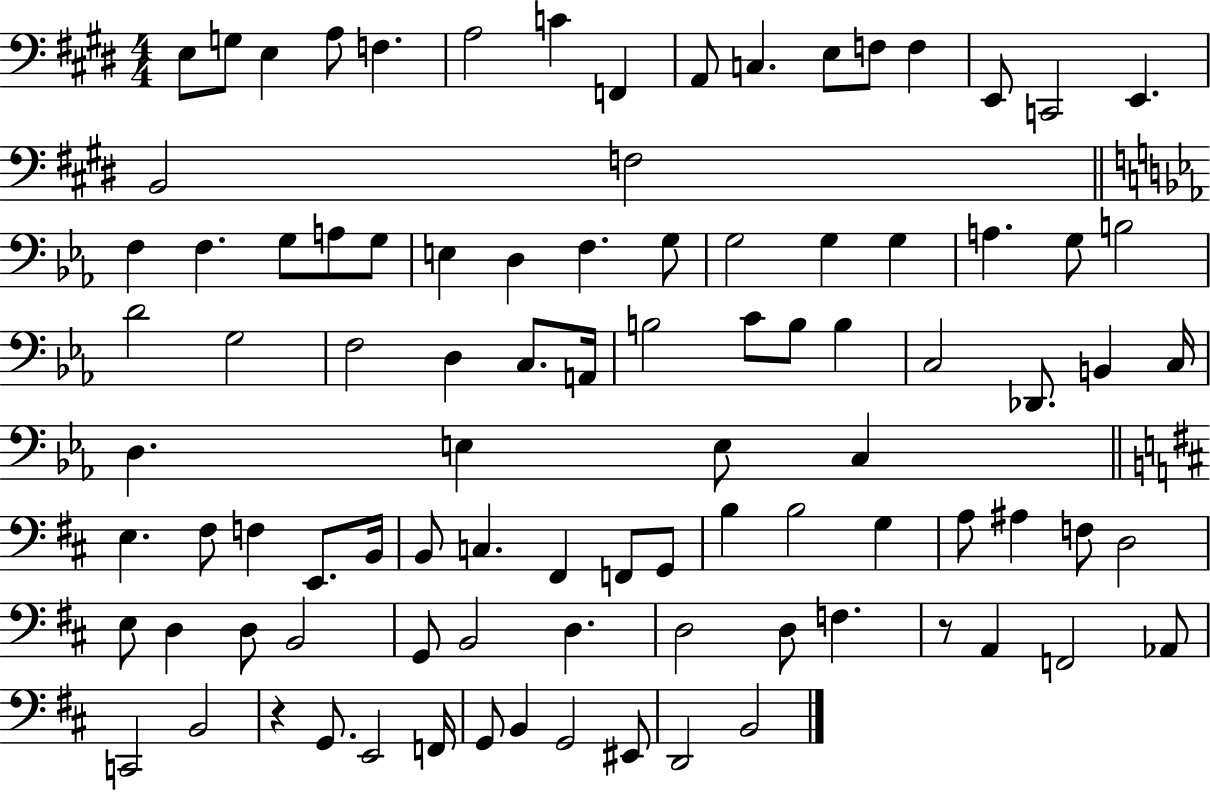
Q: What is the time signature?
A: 4/4